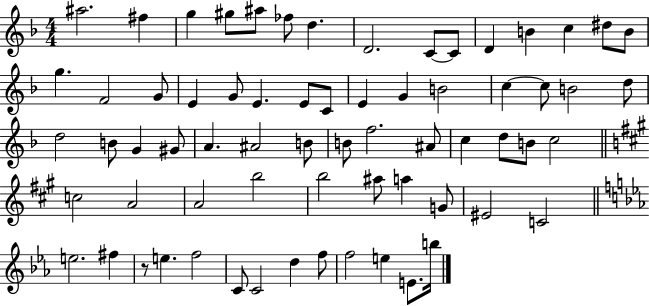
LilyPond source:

{
  \clef treble
  \numericTimeSignature
  \time 4/4
  \key f \major
  ais''2. fis''4 | g''4 gis''8 ais''8 fes''8 d''4. | d'2. c'8~ c'8 | d'4 b'4 c''4 dis''8 b'8 | \break g''4. f'2 g'8 | e'4 g'8 e'4. e'8 c'8 | e'4 g'4 b'2 | c''4~ c''8 b'2 d''8 | \break d''2 b'8 g'4 gis'8 | a'4. ais'2 b'8 | b'8 f''2. ais'8 | c''4 d''8 b'8 c''2 | \break \bar "||" \break \key a \major c''2 a'2 | a'2 b''2 | b''2 ais''8 a''4 g'8 | eis'2 c'2 | \break \bar "||" \break \key ees \major e''2. fis''4 | r8 e''4. f''2 | c'8 c'2 d''4 f''8 | f''2 e''4 e'8. b''16 | \break \bar "|."
}